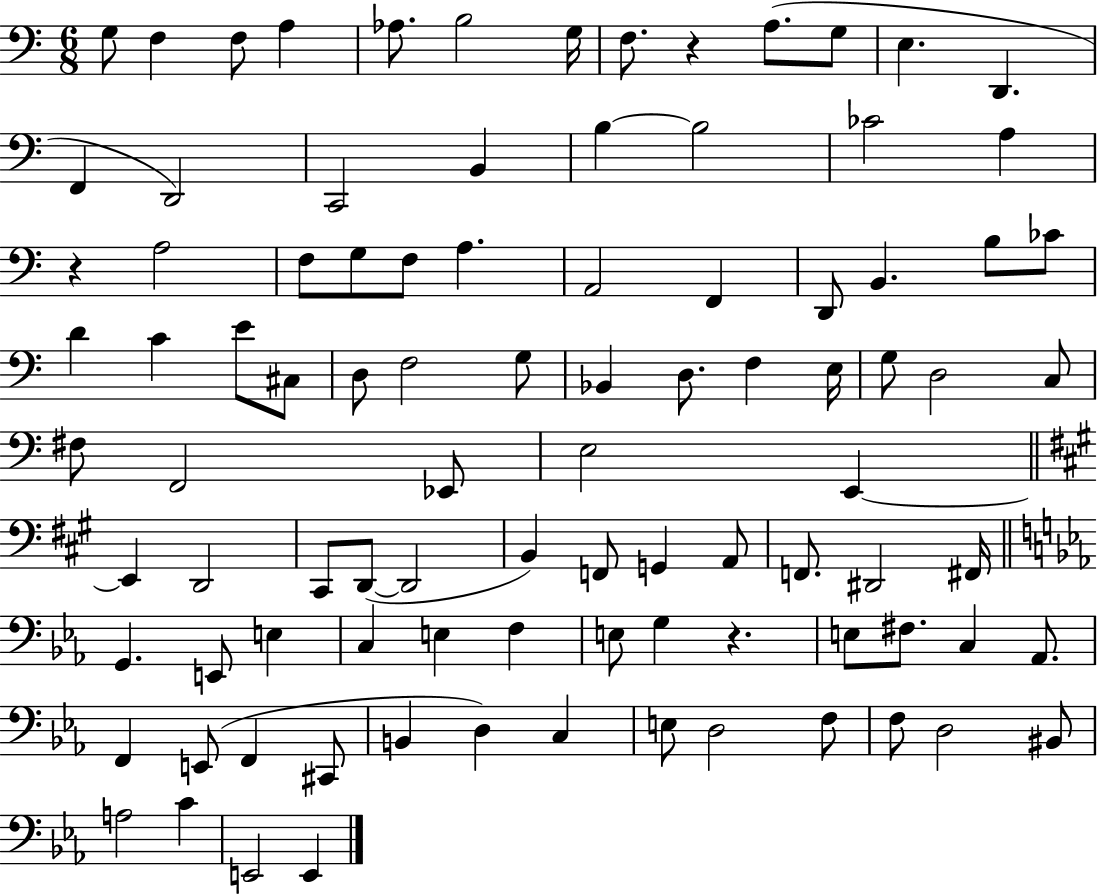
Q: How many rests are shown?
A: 3